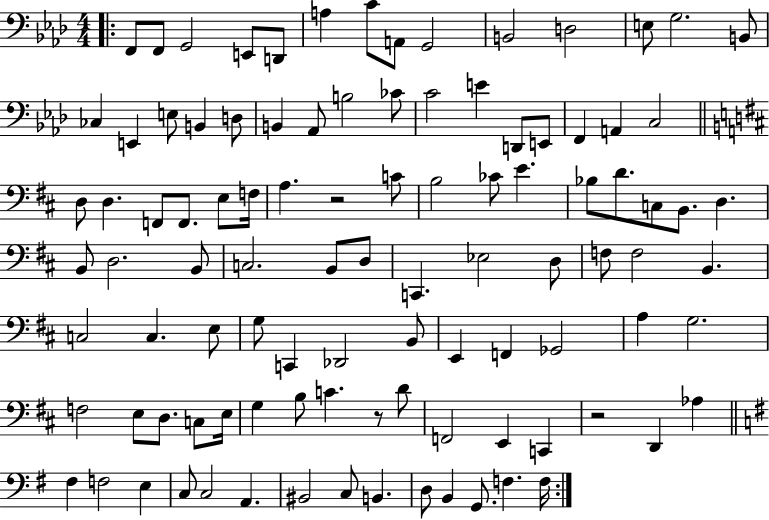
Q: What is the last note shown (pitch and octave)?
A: F3